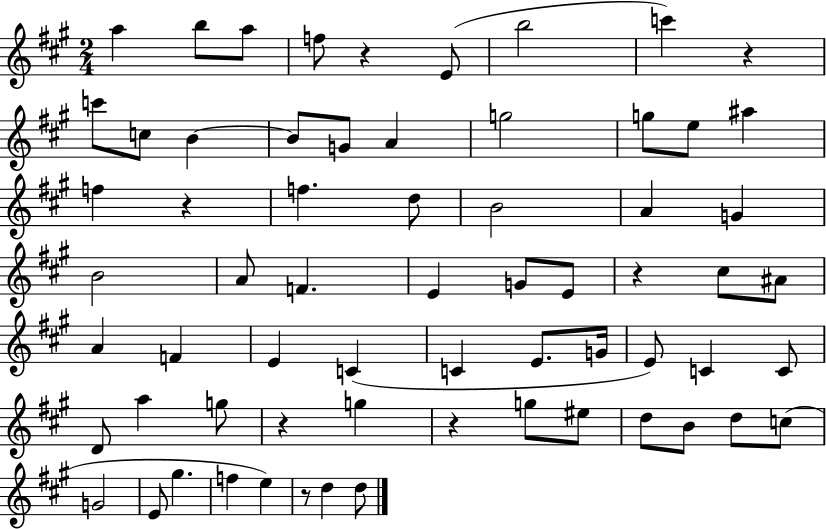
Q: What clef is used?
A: treble